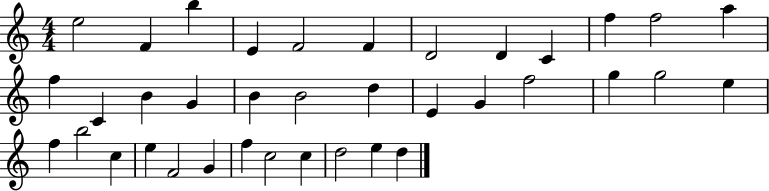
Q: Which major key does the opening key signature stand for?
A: C major